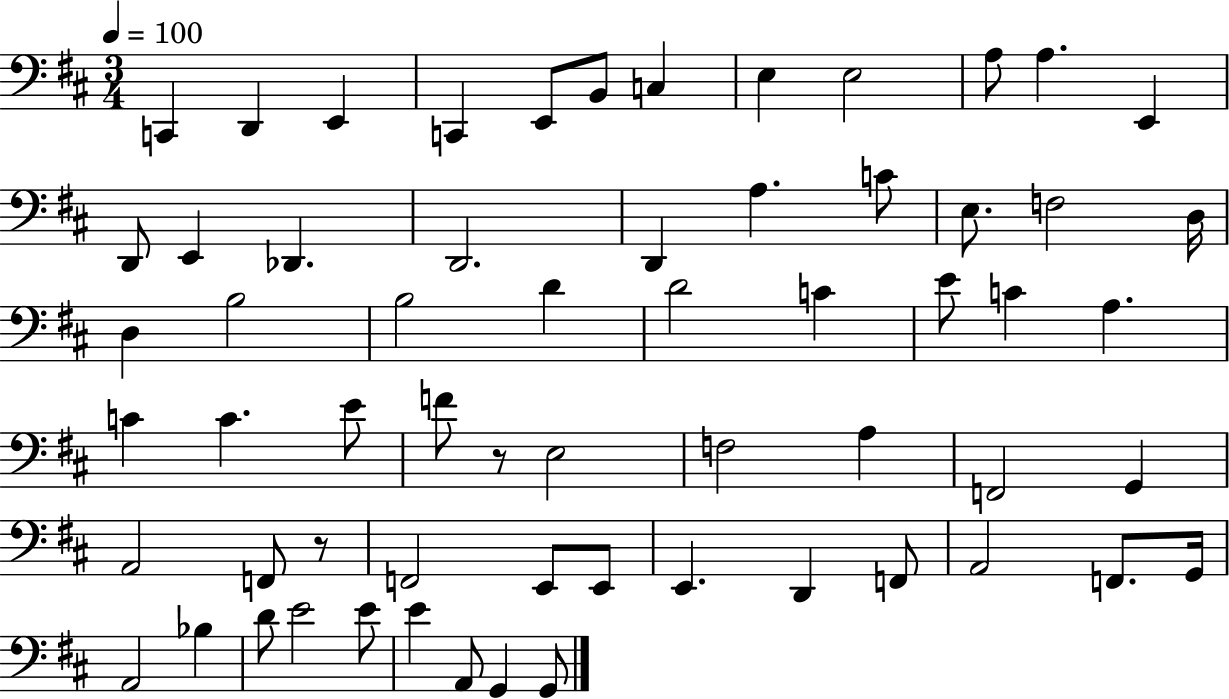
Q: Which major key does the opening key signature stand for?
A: D major